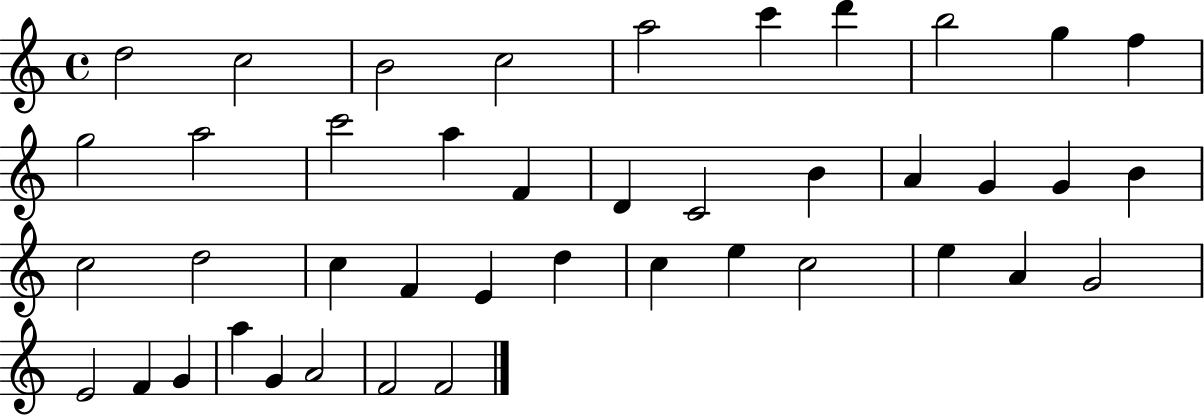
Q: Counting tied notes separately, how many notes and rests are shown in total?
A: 42